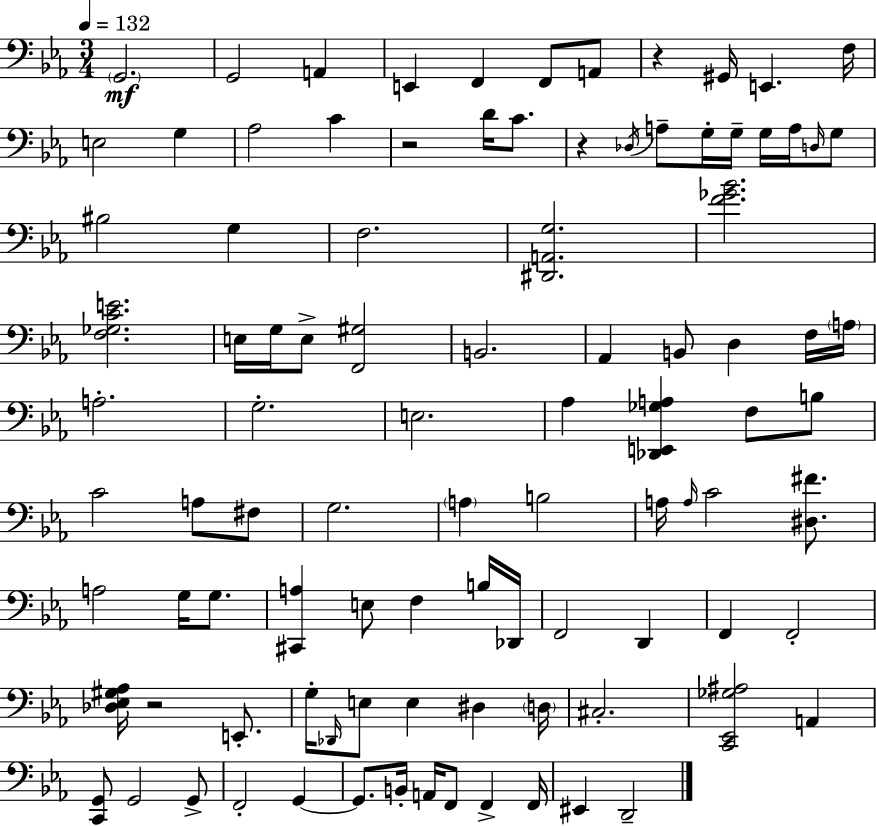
{
  \clef bass
  \numericTimeSignature
  \time 3/4
  \key ees \major
  \tempo 4 = 132
  \parenthesize g,2.\mf | g,2 a,4 | e,4 f,4 f,8 a,8 | r4 gis,16 e,4. f16 | \break e2 g4 | aes2 c'4 | r2 d'16 c'8. | r4 \acciaccatura { des16 } a8-- g16-. g16-- g16 a16 \grace { d16 } g8 | \break bis2 g4 | f2. | <dis, a, g>2. | <f' ges' bes'>2. | \break <f ges c' e'>2. | e16 g16 e8-> <f, gis>2 | b,2. | aes,4 b,8 d4 f16 \parenthesize a16 | \break a2.-. | g2.-. | e2. | aes4 <des, e, ges a>4 f8 b8 | \break c'2 a8 fis8 | g2. | \parenthesize a4 b2 | a16 \grace { a16 } c'2 <dis fis'>8. | \break a2 g16 g8. | <cis, a>4 e8 f4 b16 des,16 | f,2 d,4 | f,4 f,2-. | \break <des ees gis aes>16 r2 e,8.-. | g16-. \grace { des,16 } e8 e4 dis4 \parenthesize d16 | cis2.-. | <c, ees, ges ais>2 a,4 | \break <c, g,>8 g,2 g,8-> | f,2-. g,4~ | g,8. b,16-. a,16 f,8 f,4-> f,16 | eis,4 d,2-- | \break \bar "|."
}